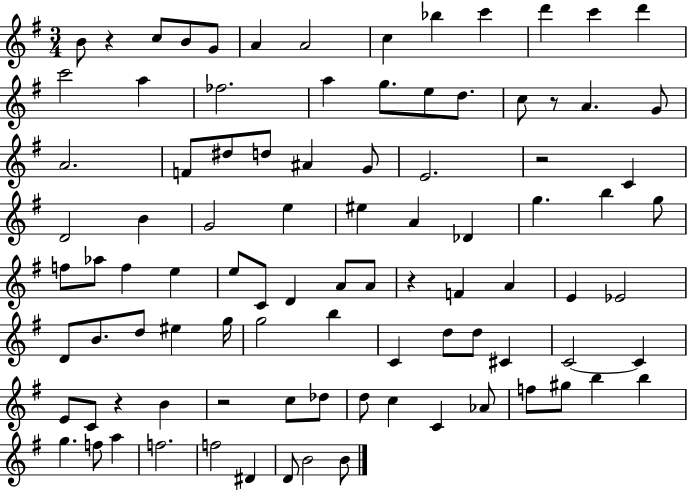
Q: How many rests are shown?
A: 6